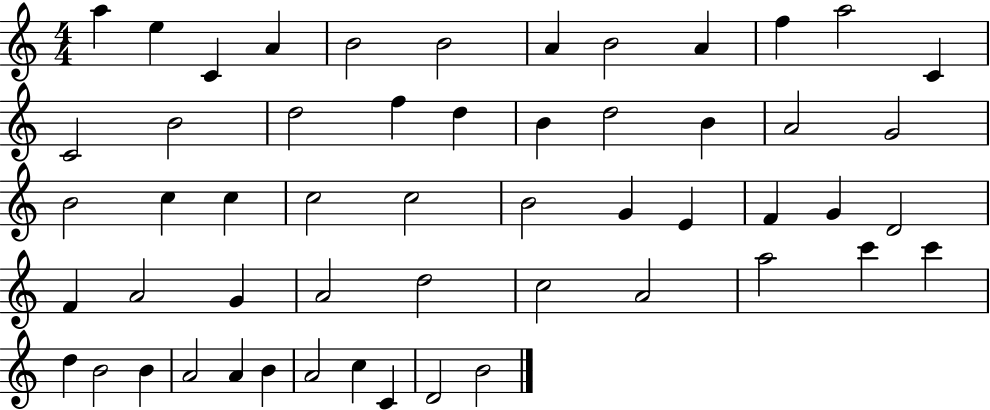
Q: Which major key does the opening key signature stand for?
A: C major